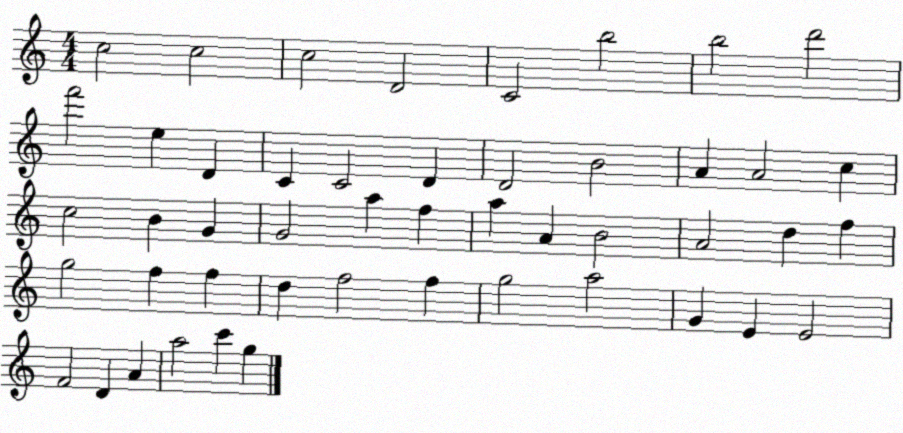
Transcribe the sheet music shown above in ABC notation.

X:1
T:
M:4/4
L:1/8
K:C
c4 c4 | c4 D4 | C4 b4 | b4 d'4 |
f'4 e2 D2 | C2 C4 D2 | D4 B4 | A2 A4 c2 |
c4 B2 G2 | G4 a2 f2 | a2 A2 B4 | A4 d2 f2 |
g4 f2 f2 | d2 f4 f2 | g4 a4 | G2 E2 E4 |
F4 D2 A2 | a4 c'2 g2 |]